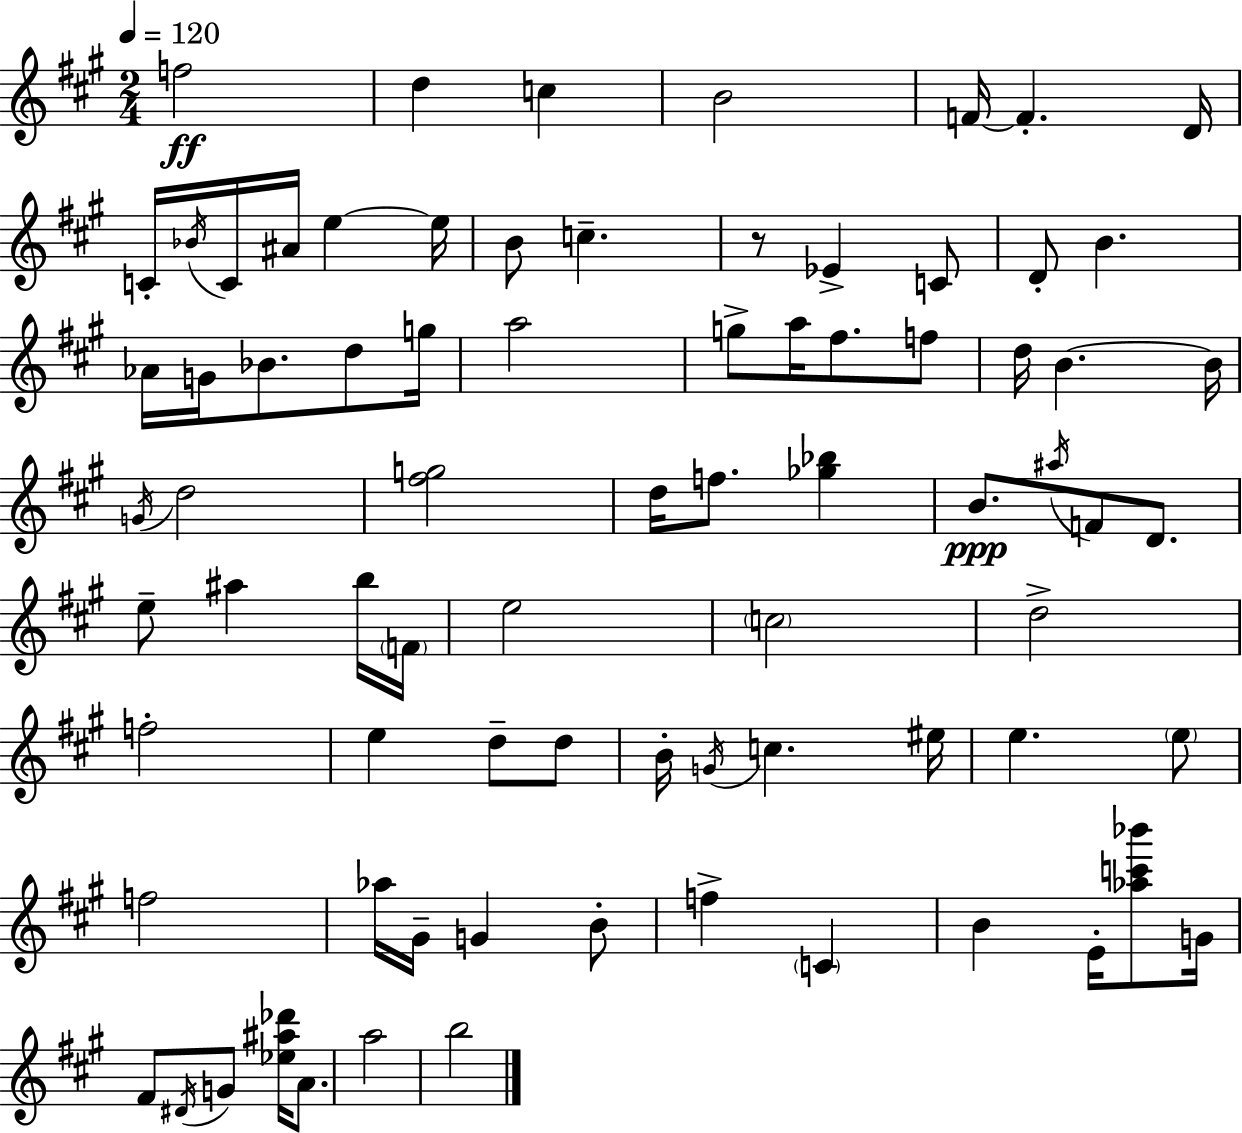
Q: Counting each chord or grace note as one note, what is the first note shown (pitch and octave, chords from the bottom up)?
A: F5